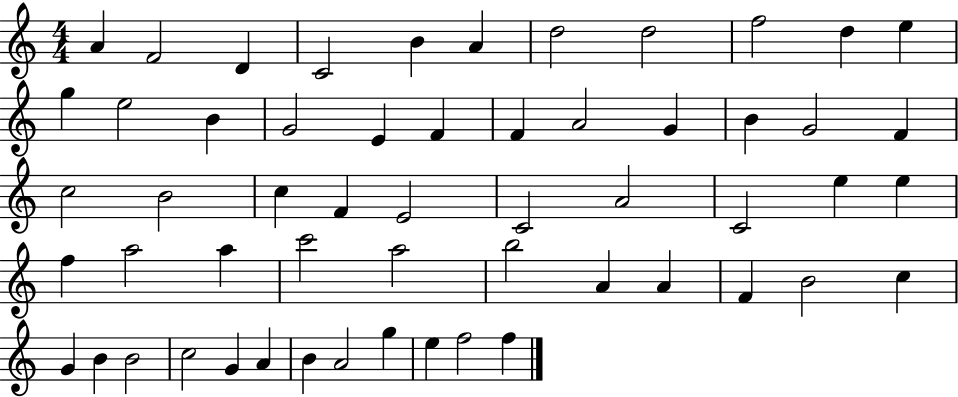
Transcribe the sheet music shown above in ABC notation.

X:1
T:
M:4/4
L:1/8
K:C
A2 F4 D2 | C4 B2 A2 | d4 d4 | f4 d2 e2 |
g2 e4 B2 | G4 E2 F2 | F2 A4 G2 | B2 G4 F2 |
c4 B4 | c2 F2 E4 | C4 A4 | C4 e2 e2 |
f2 a4 a2 | c'4 a4 | b4 A2 A2 | F2 B4 c2 |
G2 B2 B4 | c4 G2 A2 | B2 A4 g2 | e2 f4 f2 |]